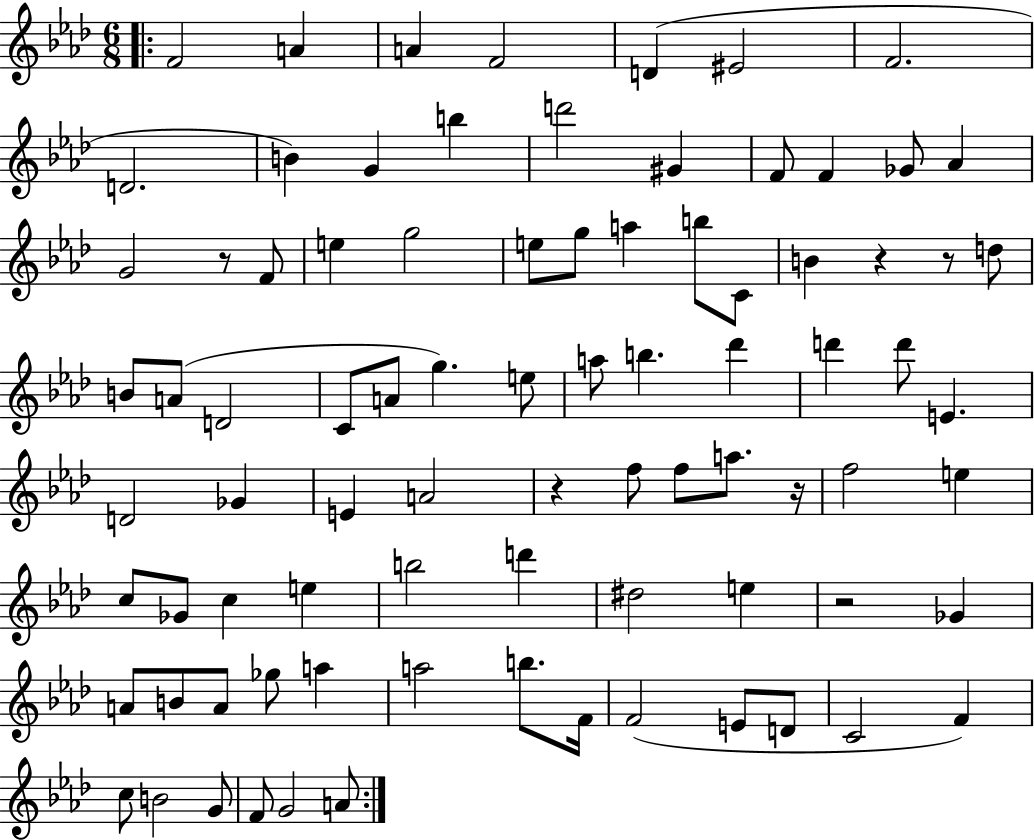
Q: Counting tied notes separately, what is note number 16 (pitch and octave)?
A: Gb4